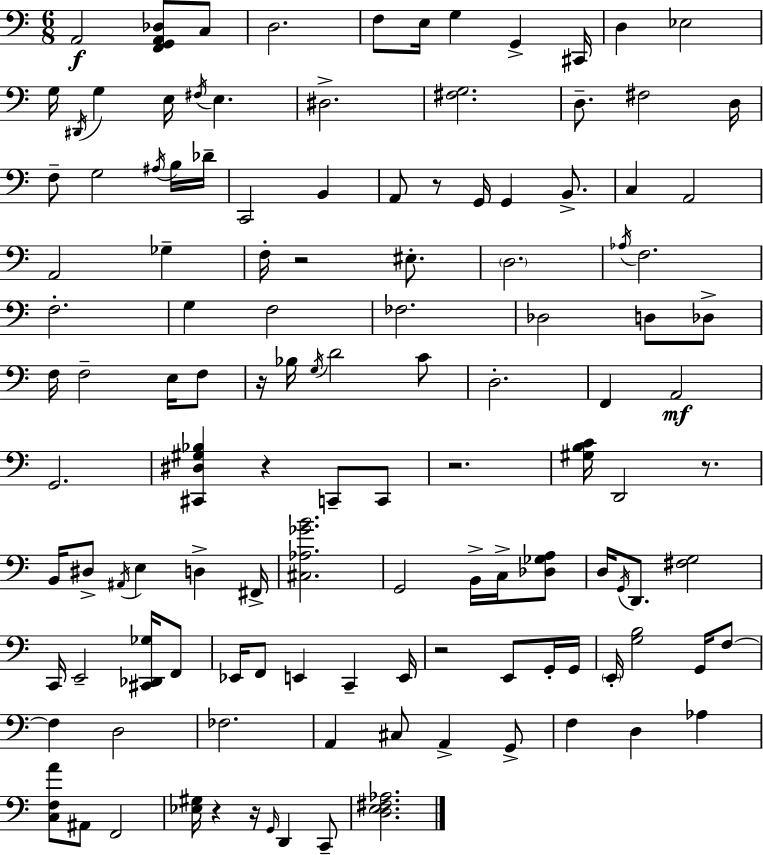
{
  \clef bass
  \numericTimeSignature
  \time 6/8
  \key a \minor
  a,2\f <f, g, a, des>8 c8 | d2. | f8 e16 g4 g,4-> cis,16 | d4 ees2 | \break g16 \acciaccatura { dis,16 } g4 e16 \acciaccatura { fis16 } e4. | dis2.-> | <fis g>2. | d8.-- fis2 d16 | \break f8-- g2 \acciaccatura { ais16 } b16 des'16-- | c,2 b,4 | a,8 r8 g,16 g,4 b,8.-> | c4 a,2 | \break a,2 ges4-- | f16-. r2 eis8.-. | \parenthesize d2. | \acciaccatura { aes16 } f2. | \break f2.-. | g4 f2 | fes2. | des2 d8 des8-> | \break f16 f2-- e16 f8 | r16 bes16 \acciaccatura { g16 } d'2 c'8 | d2.-. | f,4 a,2\mf | \break g,2. | <cis, dis gis bes>4 r4 c,8-- c,8 | r2. | <gis b c'>16 d,2 r8. | \break b,16 dis8-> \acciaccatura { ais,16 } e4 d4-> fis,16-> | <cis aes ges' b'>2. | g,2 b,16-> c16-> <des ges a>8 | d16 \acciaccatura { g,16 } d,8. <fis g>2 | \break c,16 e,2-- <cis, des, ges>16 f,8 | ees,16 f,8 e,4 c,4-- e,16 | r2 e,8 g,16-. g,16 | \parenthesize e,16-. <g b>2 g,16 f8~ | \break f4 d2 | fes2. | a,4 cis8 a,4-> g,8-> | f4 d4 aes4 | \break <c f a'>8 ais,8 f,2 | <ees gis>16 r4 r16 \grace { g,16 } d,4 c,8-- | <d e fis aes>2. | \bar "|."
}